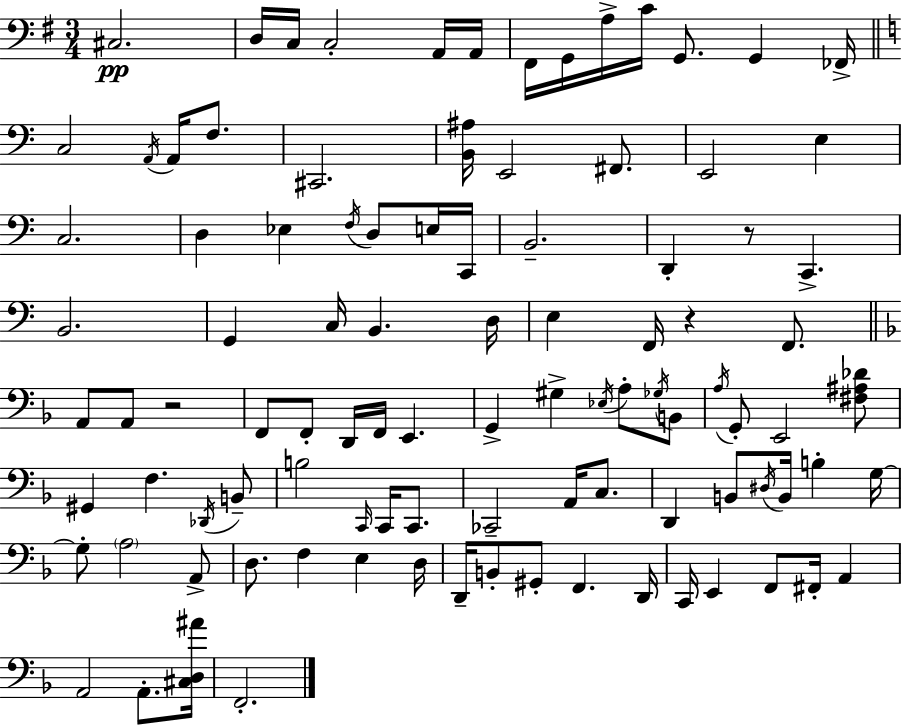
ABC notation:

X:1
T:
M:3/4
L:1/8
K:G clef=bass
!pp!^C,6 | D,/2 C,/2 .C,4 A,,/2 A,,/2 | F,,/2 G,,/2 !accent!A,/2 C/2 G,,3/2 G,,2 !accent!_F,,/2 ||
K:C clef=bass
C,4 {/A,,/2} A,,/2 F,3/2 | ^C,,6 | [B,,^A,]/2 E,,4 ^F,,3/2 | E,,4 E,2 |
C,6 | D,2 _E,2 {/F,/2} D, =E,/2 C,,/2 | !tenuto!B,,6 | .D,,2 z !accent!C,,3 |
B,,6 | G,,2 C,/2 B,,3 D,/2 | E,2 F,,/2 z2 F,,3/2 ||
K:F clef=bass
A,, A,, z4 | F,, .F,, D,,/2 F,,/2 E,,3 | !accent!G,,2 !accent!^G,2 {/_E,/2} .A, {/_G,/2} =B,, | {/A,/2} .G,, E,,4 [^F,^A,_D] |
^G,,2 F,3 {/_D,,/2} !tenuto!=B,, | =B,4 {C,,/2} C,,/2 C,,3/2 | !tenuto!_C,,4 A,,/2 =C,3/2 | D,,2 =B,, {/^D,/2} =B,,/2 .=B,2 G,/2- |
.G, A,4 !accent!A,, | D,3/2 F,2 E,2 D,/2 | !tenuto!D,,/2 .=B,, .^G,, F,,3 D,,/2 | C,,/2 E,,2 F,, .^F,,/2 A,,2 |
A,,4 .A,,3/2 [^C,D,^A]/2 | .F,,6 |]